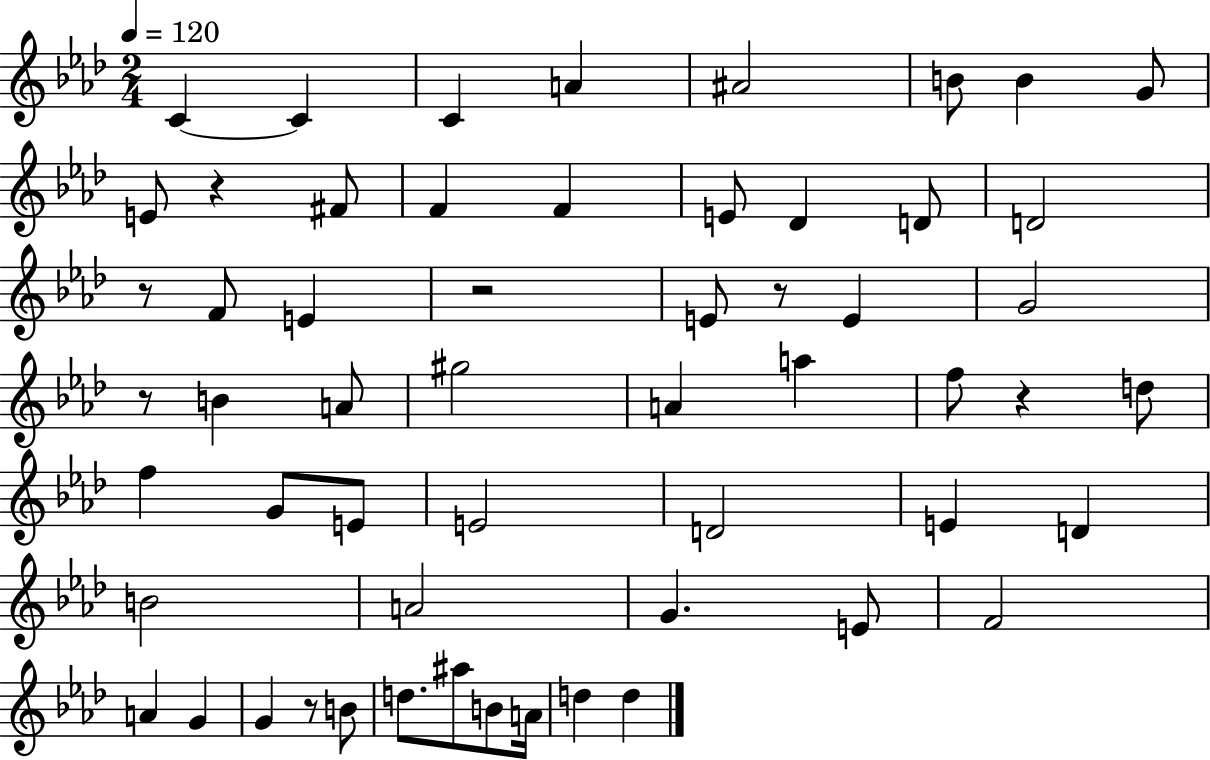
C4/q C4/q C4/q A4/q A#4/h B4/e B4/q G4/e E4/e R/q F#4/e F4/q F4/q E4/e Db4/q D4/e D4/h R/e F4/e E4/q R/h E4/e R/e E4/q G4/h R/e B4/q A4/e G#5/h A4/q A5/q F5/e R/q D5/e F5/q G4/e E4/e E4/h D4/h E4/q D4/q B4/h A4/h G4/q. E4/e F4/h A4/q G4/q G4/q R/e B4/e D5/e. A#5/e B4/e A4/s D5/q D5/q